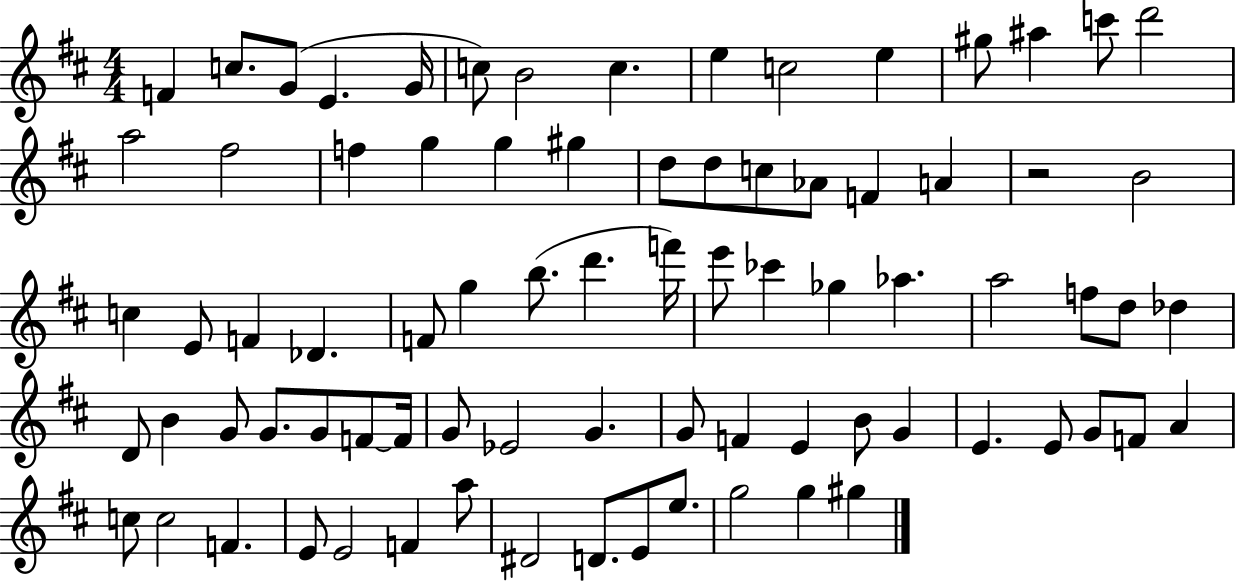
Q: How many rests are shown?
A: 1